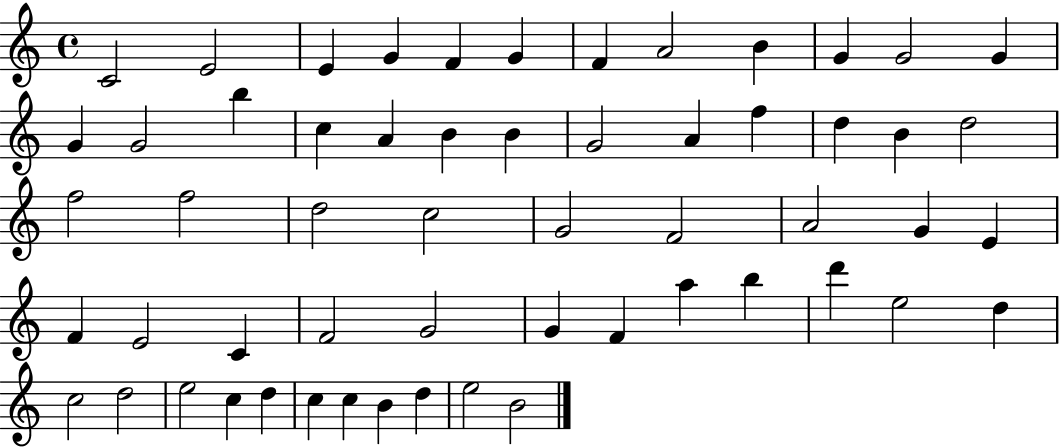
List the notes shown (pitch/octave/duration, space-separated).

C4/h E4/h E4/q G4/q F4/q G4/q F4/q A4/h B4/q G4/q G4/h G4/q G4/q G4/h B5/q C5/q A4/q B4/q B4/q G4/h A4/q F5/q D5/q B4/q D5/h F5/h F5/h D5/h C5/h G4/h F4/h A4/h G4/q E4/q F4/q E4/h C4/q F4/h G4/h G4/q F4/q A5/q B5/q D6/q E5/h D5/q C5/h D5/h E5/h C5/q D5/q C5/q C5/q B4/q D5/q E5/h B4/h